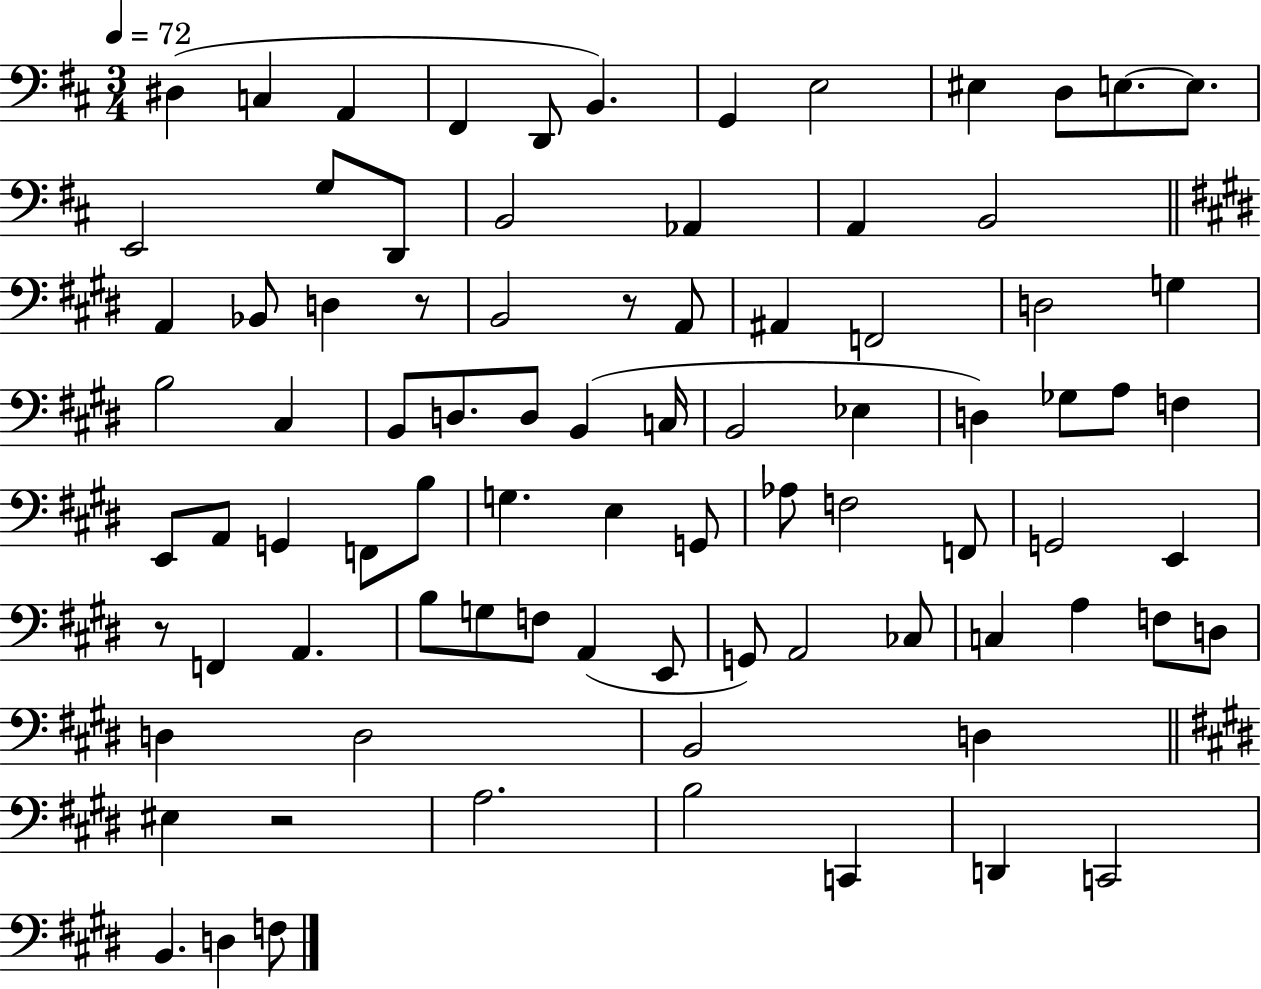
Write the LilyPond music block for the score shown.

{
  \clef bass
  \numericTimeSignature
  \time 3/4
  \key d \major
  \tempo 4 = 72
  dis4( c4 a,4 | fis,4 d,8 b,4.) | g,4 e2 | eis4 d8 e8.~ e8. | \break e,2 g8 d,8 | b,2 aes,4 | a,4 b,2 | \bar "||" \break \key e \major a,4 bes,8 d4 r8 | b,2 r8 a,8 | ais,4 f,2 | d2 g4 | \break b2 cis4 | b,8 d8. d8 b,4( c16 | b,2 ees4 | d4) ges8 a8 f4 | \break e,8 a,8 g,4 f,8 b8 | g4. e4 g,8 | aes8 f2 f,8 | g,2 e,4 | \break r8 f,4 a,4. | b8 g8 f8 a,4( e,8 | g,8) a,2 ces8 | c4 a4 f8 d8 | \break d4 d2 | b,2 d4 | \bar "||" \break \key e \major eis4 r2 | a2. | b2 c,4 | d,4 c,2 | \break b,4. d4 f8 | \bar "|."
}